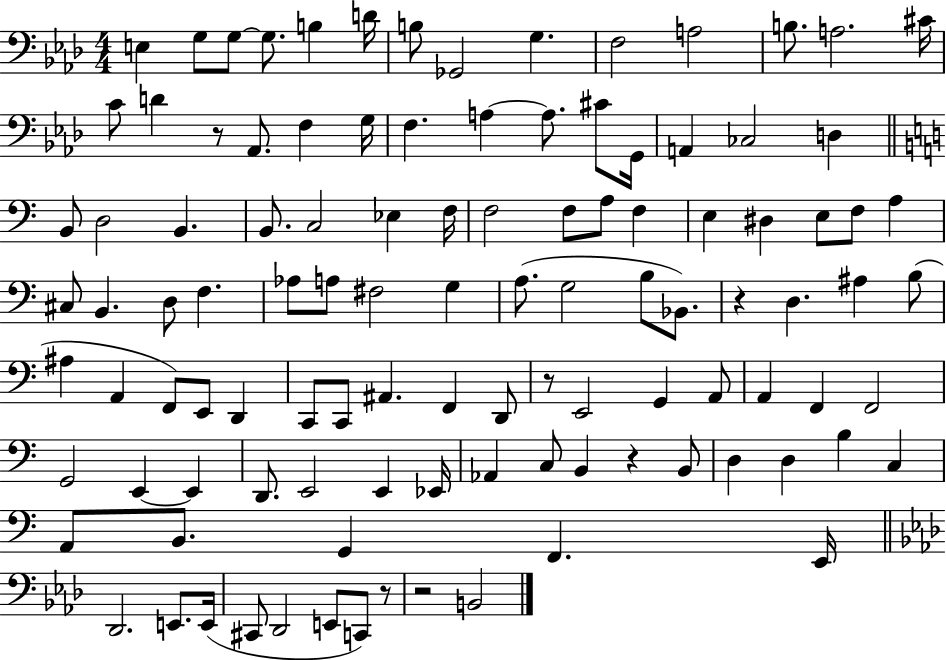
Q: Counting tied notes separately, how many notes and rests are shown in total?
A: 108